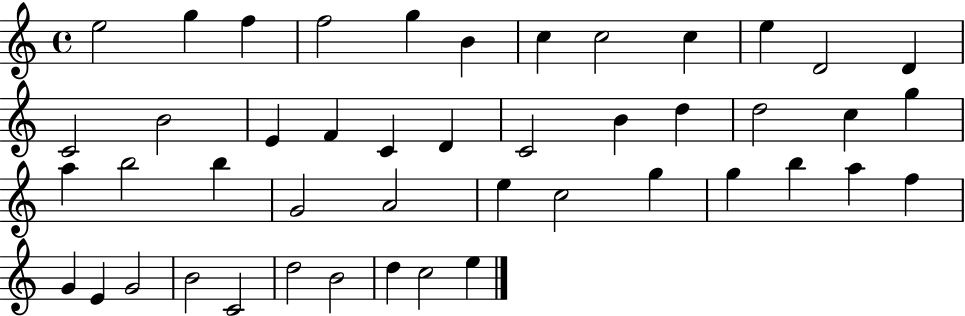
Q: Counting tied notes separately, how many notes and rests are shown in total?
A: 46